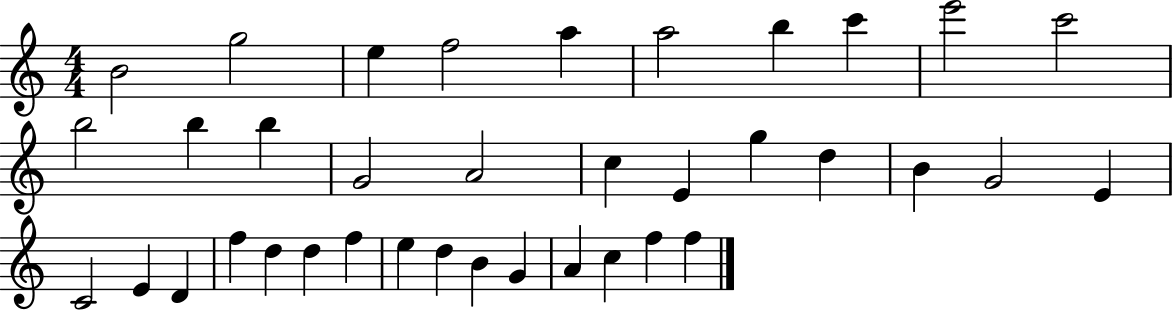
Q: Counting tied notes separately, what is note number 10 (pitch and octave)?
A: C6